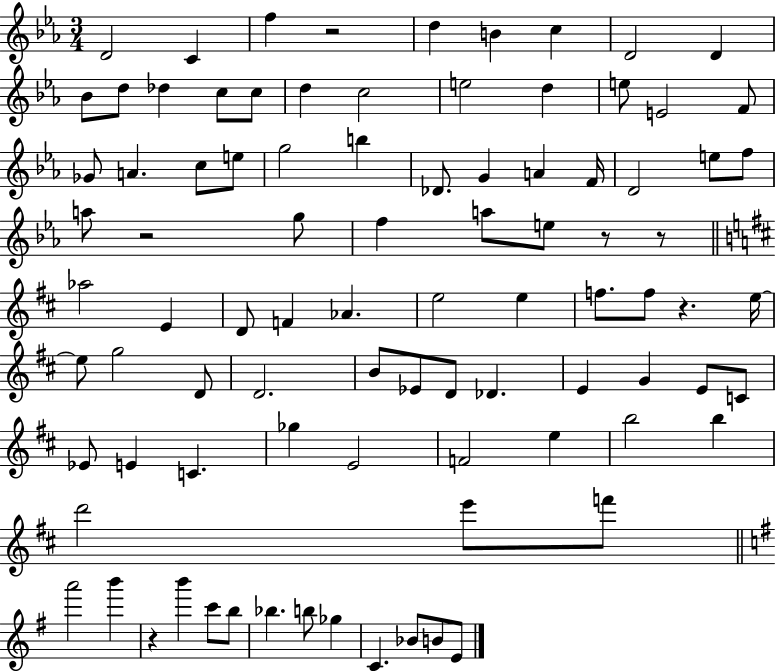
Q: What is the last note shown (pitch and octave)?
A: E4